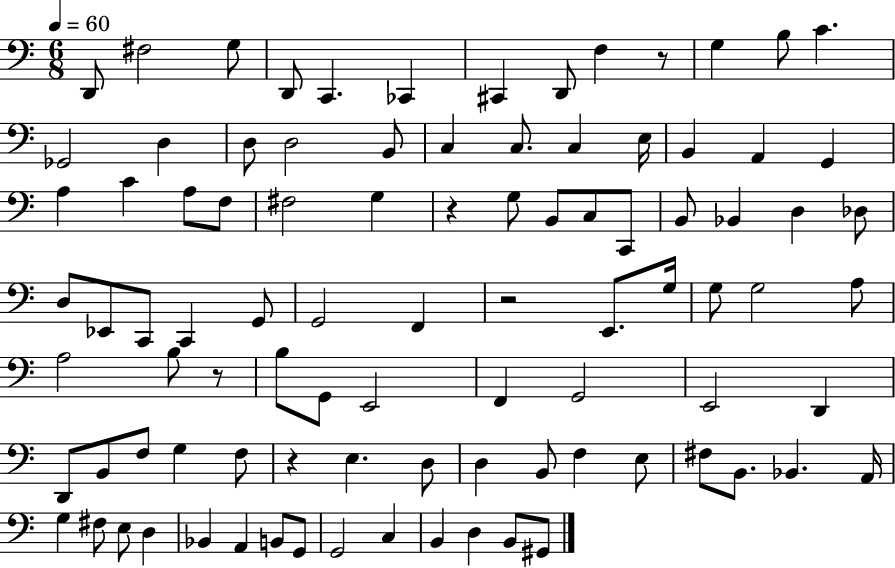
{
  \clef bass
  \numericTimeSignature
  \time 6/8
  \key c \major
  \tempo 4 = 60
  d,8 fis2 g8 | d,8 c,4. ces,4 | cis,4 d,8 f4 r8 | g4 b8 c'4. | \break ges,2 d4 | d8 d2 b,8 | c4 c8. c4 e16 | b,4 a,4 g,4 | \break a4 c'4 a8 f8 | fis2 g4 | r4 g8 b,8 c8 c,8 | b,8 bes,4 d4 des8 | \break d8 ees,8 c,8 c,4 g,8 | g,2 f,4 | r2 e,8. g16 | g8 g2 a8 | \break a2 b8 r8 | b8 g,8 e,2 | f,4 g,2 | e,2 d,4 | \break d,8 b,8 f8 g4 f8 | r4 e4. d8 | d4 b,8 f4 e8 | fis8 b,8. bes,4. a,16 | \break g4 fis8 e8 d4 | bes,4 a,4 b,8 g,8 | g,2 c4 | b,4 d4 b,8 gis,8 | \break \bar "|."
}